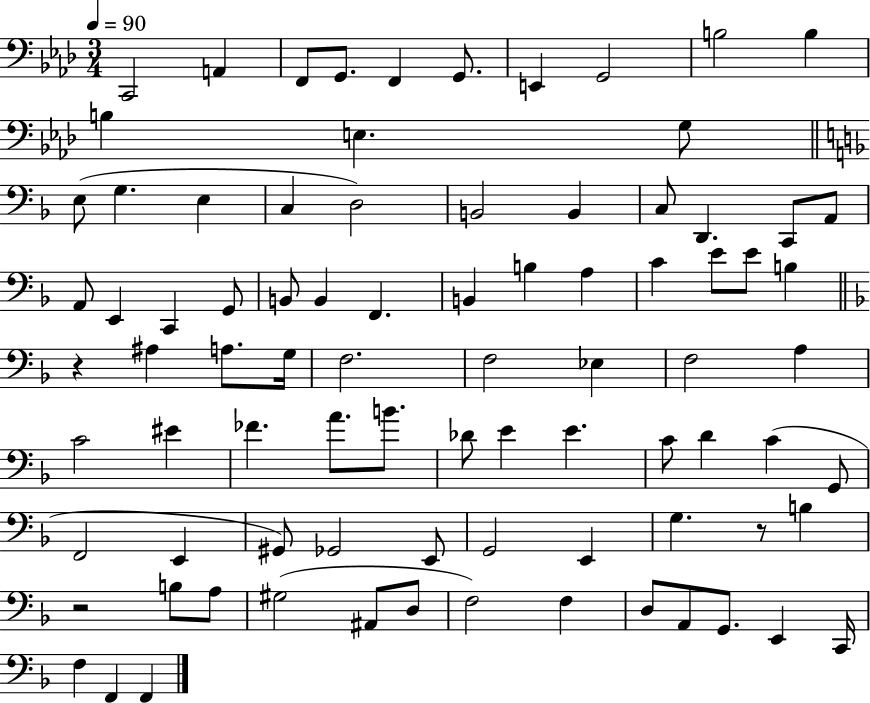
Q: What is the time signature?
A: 3/4